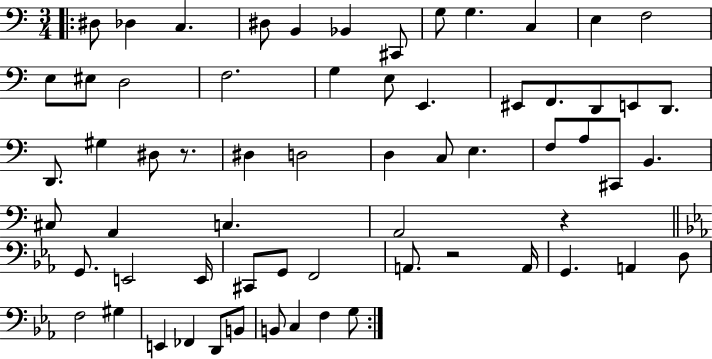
D#3/e Db3/q C3/q. D#3/e B2/q Bb2/q C#2/e G3/e G3/q. C3/q E3/q F3/h E3/e E#3/e D3/h F3/h. G3/q E3/e E2/q. E#2/e F2/e. D2/e E2/e D2/e. D2/e. G#3/q D#3/e R/e. D#3/q D3/h D3/q C3/e E3/q. F3/e A3/e C#2/e B2/q. C#3/e A2/q C3/q. A2/h R/q G2/e. E2/h E2/s C#2/e G2/e F2/h A2/e. R/h A2/s G2/q. A2/q D3/e F3/h G#3/q E2/q Fb2/q D2/e B2/e B2/e C3/q F3/q G3/e